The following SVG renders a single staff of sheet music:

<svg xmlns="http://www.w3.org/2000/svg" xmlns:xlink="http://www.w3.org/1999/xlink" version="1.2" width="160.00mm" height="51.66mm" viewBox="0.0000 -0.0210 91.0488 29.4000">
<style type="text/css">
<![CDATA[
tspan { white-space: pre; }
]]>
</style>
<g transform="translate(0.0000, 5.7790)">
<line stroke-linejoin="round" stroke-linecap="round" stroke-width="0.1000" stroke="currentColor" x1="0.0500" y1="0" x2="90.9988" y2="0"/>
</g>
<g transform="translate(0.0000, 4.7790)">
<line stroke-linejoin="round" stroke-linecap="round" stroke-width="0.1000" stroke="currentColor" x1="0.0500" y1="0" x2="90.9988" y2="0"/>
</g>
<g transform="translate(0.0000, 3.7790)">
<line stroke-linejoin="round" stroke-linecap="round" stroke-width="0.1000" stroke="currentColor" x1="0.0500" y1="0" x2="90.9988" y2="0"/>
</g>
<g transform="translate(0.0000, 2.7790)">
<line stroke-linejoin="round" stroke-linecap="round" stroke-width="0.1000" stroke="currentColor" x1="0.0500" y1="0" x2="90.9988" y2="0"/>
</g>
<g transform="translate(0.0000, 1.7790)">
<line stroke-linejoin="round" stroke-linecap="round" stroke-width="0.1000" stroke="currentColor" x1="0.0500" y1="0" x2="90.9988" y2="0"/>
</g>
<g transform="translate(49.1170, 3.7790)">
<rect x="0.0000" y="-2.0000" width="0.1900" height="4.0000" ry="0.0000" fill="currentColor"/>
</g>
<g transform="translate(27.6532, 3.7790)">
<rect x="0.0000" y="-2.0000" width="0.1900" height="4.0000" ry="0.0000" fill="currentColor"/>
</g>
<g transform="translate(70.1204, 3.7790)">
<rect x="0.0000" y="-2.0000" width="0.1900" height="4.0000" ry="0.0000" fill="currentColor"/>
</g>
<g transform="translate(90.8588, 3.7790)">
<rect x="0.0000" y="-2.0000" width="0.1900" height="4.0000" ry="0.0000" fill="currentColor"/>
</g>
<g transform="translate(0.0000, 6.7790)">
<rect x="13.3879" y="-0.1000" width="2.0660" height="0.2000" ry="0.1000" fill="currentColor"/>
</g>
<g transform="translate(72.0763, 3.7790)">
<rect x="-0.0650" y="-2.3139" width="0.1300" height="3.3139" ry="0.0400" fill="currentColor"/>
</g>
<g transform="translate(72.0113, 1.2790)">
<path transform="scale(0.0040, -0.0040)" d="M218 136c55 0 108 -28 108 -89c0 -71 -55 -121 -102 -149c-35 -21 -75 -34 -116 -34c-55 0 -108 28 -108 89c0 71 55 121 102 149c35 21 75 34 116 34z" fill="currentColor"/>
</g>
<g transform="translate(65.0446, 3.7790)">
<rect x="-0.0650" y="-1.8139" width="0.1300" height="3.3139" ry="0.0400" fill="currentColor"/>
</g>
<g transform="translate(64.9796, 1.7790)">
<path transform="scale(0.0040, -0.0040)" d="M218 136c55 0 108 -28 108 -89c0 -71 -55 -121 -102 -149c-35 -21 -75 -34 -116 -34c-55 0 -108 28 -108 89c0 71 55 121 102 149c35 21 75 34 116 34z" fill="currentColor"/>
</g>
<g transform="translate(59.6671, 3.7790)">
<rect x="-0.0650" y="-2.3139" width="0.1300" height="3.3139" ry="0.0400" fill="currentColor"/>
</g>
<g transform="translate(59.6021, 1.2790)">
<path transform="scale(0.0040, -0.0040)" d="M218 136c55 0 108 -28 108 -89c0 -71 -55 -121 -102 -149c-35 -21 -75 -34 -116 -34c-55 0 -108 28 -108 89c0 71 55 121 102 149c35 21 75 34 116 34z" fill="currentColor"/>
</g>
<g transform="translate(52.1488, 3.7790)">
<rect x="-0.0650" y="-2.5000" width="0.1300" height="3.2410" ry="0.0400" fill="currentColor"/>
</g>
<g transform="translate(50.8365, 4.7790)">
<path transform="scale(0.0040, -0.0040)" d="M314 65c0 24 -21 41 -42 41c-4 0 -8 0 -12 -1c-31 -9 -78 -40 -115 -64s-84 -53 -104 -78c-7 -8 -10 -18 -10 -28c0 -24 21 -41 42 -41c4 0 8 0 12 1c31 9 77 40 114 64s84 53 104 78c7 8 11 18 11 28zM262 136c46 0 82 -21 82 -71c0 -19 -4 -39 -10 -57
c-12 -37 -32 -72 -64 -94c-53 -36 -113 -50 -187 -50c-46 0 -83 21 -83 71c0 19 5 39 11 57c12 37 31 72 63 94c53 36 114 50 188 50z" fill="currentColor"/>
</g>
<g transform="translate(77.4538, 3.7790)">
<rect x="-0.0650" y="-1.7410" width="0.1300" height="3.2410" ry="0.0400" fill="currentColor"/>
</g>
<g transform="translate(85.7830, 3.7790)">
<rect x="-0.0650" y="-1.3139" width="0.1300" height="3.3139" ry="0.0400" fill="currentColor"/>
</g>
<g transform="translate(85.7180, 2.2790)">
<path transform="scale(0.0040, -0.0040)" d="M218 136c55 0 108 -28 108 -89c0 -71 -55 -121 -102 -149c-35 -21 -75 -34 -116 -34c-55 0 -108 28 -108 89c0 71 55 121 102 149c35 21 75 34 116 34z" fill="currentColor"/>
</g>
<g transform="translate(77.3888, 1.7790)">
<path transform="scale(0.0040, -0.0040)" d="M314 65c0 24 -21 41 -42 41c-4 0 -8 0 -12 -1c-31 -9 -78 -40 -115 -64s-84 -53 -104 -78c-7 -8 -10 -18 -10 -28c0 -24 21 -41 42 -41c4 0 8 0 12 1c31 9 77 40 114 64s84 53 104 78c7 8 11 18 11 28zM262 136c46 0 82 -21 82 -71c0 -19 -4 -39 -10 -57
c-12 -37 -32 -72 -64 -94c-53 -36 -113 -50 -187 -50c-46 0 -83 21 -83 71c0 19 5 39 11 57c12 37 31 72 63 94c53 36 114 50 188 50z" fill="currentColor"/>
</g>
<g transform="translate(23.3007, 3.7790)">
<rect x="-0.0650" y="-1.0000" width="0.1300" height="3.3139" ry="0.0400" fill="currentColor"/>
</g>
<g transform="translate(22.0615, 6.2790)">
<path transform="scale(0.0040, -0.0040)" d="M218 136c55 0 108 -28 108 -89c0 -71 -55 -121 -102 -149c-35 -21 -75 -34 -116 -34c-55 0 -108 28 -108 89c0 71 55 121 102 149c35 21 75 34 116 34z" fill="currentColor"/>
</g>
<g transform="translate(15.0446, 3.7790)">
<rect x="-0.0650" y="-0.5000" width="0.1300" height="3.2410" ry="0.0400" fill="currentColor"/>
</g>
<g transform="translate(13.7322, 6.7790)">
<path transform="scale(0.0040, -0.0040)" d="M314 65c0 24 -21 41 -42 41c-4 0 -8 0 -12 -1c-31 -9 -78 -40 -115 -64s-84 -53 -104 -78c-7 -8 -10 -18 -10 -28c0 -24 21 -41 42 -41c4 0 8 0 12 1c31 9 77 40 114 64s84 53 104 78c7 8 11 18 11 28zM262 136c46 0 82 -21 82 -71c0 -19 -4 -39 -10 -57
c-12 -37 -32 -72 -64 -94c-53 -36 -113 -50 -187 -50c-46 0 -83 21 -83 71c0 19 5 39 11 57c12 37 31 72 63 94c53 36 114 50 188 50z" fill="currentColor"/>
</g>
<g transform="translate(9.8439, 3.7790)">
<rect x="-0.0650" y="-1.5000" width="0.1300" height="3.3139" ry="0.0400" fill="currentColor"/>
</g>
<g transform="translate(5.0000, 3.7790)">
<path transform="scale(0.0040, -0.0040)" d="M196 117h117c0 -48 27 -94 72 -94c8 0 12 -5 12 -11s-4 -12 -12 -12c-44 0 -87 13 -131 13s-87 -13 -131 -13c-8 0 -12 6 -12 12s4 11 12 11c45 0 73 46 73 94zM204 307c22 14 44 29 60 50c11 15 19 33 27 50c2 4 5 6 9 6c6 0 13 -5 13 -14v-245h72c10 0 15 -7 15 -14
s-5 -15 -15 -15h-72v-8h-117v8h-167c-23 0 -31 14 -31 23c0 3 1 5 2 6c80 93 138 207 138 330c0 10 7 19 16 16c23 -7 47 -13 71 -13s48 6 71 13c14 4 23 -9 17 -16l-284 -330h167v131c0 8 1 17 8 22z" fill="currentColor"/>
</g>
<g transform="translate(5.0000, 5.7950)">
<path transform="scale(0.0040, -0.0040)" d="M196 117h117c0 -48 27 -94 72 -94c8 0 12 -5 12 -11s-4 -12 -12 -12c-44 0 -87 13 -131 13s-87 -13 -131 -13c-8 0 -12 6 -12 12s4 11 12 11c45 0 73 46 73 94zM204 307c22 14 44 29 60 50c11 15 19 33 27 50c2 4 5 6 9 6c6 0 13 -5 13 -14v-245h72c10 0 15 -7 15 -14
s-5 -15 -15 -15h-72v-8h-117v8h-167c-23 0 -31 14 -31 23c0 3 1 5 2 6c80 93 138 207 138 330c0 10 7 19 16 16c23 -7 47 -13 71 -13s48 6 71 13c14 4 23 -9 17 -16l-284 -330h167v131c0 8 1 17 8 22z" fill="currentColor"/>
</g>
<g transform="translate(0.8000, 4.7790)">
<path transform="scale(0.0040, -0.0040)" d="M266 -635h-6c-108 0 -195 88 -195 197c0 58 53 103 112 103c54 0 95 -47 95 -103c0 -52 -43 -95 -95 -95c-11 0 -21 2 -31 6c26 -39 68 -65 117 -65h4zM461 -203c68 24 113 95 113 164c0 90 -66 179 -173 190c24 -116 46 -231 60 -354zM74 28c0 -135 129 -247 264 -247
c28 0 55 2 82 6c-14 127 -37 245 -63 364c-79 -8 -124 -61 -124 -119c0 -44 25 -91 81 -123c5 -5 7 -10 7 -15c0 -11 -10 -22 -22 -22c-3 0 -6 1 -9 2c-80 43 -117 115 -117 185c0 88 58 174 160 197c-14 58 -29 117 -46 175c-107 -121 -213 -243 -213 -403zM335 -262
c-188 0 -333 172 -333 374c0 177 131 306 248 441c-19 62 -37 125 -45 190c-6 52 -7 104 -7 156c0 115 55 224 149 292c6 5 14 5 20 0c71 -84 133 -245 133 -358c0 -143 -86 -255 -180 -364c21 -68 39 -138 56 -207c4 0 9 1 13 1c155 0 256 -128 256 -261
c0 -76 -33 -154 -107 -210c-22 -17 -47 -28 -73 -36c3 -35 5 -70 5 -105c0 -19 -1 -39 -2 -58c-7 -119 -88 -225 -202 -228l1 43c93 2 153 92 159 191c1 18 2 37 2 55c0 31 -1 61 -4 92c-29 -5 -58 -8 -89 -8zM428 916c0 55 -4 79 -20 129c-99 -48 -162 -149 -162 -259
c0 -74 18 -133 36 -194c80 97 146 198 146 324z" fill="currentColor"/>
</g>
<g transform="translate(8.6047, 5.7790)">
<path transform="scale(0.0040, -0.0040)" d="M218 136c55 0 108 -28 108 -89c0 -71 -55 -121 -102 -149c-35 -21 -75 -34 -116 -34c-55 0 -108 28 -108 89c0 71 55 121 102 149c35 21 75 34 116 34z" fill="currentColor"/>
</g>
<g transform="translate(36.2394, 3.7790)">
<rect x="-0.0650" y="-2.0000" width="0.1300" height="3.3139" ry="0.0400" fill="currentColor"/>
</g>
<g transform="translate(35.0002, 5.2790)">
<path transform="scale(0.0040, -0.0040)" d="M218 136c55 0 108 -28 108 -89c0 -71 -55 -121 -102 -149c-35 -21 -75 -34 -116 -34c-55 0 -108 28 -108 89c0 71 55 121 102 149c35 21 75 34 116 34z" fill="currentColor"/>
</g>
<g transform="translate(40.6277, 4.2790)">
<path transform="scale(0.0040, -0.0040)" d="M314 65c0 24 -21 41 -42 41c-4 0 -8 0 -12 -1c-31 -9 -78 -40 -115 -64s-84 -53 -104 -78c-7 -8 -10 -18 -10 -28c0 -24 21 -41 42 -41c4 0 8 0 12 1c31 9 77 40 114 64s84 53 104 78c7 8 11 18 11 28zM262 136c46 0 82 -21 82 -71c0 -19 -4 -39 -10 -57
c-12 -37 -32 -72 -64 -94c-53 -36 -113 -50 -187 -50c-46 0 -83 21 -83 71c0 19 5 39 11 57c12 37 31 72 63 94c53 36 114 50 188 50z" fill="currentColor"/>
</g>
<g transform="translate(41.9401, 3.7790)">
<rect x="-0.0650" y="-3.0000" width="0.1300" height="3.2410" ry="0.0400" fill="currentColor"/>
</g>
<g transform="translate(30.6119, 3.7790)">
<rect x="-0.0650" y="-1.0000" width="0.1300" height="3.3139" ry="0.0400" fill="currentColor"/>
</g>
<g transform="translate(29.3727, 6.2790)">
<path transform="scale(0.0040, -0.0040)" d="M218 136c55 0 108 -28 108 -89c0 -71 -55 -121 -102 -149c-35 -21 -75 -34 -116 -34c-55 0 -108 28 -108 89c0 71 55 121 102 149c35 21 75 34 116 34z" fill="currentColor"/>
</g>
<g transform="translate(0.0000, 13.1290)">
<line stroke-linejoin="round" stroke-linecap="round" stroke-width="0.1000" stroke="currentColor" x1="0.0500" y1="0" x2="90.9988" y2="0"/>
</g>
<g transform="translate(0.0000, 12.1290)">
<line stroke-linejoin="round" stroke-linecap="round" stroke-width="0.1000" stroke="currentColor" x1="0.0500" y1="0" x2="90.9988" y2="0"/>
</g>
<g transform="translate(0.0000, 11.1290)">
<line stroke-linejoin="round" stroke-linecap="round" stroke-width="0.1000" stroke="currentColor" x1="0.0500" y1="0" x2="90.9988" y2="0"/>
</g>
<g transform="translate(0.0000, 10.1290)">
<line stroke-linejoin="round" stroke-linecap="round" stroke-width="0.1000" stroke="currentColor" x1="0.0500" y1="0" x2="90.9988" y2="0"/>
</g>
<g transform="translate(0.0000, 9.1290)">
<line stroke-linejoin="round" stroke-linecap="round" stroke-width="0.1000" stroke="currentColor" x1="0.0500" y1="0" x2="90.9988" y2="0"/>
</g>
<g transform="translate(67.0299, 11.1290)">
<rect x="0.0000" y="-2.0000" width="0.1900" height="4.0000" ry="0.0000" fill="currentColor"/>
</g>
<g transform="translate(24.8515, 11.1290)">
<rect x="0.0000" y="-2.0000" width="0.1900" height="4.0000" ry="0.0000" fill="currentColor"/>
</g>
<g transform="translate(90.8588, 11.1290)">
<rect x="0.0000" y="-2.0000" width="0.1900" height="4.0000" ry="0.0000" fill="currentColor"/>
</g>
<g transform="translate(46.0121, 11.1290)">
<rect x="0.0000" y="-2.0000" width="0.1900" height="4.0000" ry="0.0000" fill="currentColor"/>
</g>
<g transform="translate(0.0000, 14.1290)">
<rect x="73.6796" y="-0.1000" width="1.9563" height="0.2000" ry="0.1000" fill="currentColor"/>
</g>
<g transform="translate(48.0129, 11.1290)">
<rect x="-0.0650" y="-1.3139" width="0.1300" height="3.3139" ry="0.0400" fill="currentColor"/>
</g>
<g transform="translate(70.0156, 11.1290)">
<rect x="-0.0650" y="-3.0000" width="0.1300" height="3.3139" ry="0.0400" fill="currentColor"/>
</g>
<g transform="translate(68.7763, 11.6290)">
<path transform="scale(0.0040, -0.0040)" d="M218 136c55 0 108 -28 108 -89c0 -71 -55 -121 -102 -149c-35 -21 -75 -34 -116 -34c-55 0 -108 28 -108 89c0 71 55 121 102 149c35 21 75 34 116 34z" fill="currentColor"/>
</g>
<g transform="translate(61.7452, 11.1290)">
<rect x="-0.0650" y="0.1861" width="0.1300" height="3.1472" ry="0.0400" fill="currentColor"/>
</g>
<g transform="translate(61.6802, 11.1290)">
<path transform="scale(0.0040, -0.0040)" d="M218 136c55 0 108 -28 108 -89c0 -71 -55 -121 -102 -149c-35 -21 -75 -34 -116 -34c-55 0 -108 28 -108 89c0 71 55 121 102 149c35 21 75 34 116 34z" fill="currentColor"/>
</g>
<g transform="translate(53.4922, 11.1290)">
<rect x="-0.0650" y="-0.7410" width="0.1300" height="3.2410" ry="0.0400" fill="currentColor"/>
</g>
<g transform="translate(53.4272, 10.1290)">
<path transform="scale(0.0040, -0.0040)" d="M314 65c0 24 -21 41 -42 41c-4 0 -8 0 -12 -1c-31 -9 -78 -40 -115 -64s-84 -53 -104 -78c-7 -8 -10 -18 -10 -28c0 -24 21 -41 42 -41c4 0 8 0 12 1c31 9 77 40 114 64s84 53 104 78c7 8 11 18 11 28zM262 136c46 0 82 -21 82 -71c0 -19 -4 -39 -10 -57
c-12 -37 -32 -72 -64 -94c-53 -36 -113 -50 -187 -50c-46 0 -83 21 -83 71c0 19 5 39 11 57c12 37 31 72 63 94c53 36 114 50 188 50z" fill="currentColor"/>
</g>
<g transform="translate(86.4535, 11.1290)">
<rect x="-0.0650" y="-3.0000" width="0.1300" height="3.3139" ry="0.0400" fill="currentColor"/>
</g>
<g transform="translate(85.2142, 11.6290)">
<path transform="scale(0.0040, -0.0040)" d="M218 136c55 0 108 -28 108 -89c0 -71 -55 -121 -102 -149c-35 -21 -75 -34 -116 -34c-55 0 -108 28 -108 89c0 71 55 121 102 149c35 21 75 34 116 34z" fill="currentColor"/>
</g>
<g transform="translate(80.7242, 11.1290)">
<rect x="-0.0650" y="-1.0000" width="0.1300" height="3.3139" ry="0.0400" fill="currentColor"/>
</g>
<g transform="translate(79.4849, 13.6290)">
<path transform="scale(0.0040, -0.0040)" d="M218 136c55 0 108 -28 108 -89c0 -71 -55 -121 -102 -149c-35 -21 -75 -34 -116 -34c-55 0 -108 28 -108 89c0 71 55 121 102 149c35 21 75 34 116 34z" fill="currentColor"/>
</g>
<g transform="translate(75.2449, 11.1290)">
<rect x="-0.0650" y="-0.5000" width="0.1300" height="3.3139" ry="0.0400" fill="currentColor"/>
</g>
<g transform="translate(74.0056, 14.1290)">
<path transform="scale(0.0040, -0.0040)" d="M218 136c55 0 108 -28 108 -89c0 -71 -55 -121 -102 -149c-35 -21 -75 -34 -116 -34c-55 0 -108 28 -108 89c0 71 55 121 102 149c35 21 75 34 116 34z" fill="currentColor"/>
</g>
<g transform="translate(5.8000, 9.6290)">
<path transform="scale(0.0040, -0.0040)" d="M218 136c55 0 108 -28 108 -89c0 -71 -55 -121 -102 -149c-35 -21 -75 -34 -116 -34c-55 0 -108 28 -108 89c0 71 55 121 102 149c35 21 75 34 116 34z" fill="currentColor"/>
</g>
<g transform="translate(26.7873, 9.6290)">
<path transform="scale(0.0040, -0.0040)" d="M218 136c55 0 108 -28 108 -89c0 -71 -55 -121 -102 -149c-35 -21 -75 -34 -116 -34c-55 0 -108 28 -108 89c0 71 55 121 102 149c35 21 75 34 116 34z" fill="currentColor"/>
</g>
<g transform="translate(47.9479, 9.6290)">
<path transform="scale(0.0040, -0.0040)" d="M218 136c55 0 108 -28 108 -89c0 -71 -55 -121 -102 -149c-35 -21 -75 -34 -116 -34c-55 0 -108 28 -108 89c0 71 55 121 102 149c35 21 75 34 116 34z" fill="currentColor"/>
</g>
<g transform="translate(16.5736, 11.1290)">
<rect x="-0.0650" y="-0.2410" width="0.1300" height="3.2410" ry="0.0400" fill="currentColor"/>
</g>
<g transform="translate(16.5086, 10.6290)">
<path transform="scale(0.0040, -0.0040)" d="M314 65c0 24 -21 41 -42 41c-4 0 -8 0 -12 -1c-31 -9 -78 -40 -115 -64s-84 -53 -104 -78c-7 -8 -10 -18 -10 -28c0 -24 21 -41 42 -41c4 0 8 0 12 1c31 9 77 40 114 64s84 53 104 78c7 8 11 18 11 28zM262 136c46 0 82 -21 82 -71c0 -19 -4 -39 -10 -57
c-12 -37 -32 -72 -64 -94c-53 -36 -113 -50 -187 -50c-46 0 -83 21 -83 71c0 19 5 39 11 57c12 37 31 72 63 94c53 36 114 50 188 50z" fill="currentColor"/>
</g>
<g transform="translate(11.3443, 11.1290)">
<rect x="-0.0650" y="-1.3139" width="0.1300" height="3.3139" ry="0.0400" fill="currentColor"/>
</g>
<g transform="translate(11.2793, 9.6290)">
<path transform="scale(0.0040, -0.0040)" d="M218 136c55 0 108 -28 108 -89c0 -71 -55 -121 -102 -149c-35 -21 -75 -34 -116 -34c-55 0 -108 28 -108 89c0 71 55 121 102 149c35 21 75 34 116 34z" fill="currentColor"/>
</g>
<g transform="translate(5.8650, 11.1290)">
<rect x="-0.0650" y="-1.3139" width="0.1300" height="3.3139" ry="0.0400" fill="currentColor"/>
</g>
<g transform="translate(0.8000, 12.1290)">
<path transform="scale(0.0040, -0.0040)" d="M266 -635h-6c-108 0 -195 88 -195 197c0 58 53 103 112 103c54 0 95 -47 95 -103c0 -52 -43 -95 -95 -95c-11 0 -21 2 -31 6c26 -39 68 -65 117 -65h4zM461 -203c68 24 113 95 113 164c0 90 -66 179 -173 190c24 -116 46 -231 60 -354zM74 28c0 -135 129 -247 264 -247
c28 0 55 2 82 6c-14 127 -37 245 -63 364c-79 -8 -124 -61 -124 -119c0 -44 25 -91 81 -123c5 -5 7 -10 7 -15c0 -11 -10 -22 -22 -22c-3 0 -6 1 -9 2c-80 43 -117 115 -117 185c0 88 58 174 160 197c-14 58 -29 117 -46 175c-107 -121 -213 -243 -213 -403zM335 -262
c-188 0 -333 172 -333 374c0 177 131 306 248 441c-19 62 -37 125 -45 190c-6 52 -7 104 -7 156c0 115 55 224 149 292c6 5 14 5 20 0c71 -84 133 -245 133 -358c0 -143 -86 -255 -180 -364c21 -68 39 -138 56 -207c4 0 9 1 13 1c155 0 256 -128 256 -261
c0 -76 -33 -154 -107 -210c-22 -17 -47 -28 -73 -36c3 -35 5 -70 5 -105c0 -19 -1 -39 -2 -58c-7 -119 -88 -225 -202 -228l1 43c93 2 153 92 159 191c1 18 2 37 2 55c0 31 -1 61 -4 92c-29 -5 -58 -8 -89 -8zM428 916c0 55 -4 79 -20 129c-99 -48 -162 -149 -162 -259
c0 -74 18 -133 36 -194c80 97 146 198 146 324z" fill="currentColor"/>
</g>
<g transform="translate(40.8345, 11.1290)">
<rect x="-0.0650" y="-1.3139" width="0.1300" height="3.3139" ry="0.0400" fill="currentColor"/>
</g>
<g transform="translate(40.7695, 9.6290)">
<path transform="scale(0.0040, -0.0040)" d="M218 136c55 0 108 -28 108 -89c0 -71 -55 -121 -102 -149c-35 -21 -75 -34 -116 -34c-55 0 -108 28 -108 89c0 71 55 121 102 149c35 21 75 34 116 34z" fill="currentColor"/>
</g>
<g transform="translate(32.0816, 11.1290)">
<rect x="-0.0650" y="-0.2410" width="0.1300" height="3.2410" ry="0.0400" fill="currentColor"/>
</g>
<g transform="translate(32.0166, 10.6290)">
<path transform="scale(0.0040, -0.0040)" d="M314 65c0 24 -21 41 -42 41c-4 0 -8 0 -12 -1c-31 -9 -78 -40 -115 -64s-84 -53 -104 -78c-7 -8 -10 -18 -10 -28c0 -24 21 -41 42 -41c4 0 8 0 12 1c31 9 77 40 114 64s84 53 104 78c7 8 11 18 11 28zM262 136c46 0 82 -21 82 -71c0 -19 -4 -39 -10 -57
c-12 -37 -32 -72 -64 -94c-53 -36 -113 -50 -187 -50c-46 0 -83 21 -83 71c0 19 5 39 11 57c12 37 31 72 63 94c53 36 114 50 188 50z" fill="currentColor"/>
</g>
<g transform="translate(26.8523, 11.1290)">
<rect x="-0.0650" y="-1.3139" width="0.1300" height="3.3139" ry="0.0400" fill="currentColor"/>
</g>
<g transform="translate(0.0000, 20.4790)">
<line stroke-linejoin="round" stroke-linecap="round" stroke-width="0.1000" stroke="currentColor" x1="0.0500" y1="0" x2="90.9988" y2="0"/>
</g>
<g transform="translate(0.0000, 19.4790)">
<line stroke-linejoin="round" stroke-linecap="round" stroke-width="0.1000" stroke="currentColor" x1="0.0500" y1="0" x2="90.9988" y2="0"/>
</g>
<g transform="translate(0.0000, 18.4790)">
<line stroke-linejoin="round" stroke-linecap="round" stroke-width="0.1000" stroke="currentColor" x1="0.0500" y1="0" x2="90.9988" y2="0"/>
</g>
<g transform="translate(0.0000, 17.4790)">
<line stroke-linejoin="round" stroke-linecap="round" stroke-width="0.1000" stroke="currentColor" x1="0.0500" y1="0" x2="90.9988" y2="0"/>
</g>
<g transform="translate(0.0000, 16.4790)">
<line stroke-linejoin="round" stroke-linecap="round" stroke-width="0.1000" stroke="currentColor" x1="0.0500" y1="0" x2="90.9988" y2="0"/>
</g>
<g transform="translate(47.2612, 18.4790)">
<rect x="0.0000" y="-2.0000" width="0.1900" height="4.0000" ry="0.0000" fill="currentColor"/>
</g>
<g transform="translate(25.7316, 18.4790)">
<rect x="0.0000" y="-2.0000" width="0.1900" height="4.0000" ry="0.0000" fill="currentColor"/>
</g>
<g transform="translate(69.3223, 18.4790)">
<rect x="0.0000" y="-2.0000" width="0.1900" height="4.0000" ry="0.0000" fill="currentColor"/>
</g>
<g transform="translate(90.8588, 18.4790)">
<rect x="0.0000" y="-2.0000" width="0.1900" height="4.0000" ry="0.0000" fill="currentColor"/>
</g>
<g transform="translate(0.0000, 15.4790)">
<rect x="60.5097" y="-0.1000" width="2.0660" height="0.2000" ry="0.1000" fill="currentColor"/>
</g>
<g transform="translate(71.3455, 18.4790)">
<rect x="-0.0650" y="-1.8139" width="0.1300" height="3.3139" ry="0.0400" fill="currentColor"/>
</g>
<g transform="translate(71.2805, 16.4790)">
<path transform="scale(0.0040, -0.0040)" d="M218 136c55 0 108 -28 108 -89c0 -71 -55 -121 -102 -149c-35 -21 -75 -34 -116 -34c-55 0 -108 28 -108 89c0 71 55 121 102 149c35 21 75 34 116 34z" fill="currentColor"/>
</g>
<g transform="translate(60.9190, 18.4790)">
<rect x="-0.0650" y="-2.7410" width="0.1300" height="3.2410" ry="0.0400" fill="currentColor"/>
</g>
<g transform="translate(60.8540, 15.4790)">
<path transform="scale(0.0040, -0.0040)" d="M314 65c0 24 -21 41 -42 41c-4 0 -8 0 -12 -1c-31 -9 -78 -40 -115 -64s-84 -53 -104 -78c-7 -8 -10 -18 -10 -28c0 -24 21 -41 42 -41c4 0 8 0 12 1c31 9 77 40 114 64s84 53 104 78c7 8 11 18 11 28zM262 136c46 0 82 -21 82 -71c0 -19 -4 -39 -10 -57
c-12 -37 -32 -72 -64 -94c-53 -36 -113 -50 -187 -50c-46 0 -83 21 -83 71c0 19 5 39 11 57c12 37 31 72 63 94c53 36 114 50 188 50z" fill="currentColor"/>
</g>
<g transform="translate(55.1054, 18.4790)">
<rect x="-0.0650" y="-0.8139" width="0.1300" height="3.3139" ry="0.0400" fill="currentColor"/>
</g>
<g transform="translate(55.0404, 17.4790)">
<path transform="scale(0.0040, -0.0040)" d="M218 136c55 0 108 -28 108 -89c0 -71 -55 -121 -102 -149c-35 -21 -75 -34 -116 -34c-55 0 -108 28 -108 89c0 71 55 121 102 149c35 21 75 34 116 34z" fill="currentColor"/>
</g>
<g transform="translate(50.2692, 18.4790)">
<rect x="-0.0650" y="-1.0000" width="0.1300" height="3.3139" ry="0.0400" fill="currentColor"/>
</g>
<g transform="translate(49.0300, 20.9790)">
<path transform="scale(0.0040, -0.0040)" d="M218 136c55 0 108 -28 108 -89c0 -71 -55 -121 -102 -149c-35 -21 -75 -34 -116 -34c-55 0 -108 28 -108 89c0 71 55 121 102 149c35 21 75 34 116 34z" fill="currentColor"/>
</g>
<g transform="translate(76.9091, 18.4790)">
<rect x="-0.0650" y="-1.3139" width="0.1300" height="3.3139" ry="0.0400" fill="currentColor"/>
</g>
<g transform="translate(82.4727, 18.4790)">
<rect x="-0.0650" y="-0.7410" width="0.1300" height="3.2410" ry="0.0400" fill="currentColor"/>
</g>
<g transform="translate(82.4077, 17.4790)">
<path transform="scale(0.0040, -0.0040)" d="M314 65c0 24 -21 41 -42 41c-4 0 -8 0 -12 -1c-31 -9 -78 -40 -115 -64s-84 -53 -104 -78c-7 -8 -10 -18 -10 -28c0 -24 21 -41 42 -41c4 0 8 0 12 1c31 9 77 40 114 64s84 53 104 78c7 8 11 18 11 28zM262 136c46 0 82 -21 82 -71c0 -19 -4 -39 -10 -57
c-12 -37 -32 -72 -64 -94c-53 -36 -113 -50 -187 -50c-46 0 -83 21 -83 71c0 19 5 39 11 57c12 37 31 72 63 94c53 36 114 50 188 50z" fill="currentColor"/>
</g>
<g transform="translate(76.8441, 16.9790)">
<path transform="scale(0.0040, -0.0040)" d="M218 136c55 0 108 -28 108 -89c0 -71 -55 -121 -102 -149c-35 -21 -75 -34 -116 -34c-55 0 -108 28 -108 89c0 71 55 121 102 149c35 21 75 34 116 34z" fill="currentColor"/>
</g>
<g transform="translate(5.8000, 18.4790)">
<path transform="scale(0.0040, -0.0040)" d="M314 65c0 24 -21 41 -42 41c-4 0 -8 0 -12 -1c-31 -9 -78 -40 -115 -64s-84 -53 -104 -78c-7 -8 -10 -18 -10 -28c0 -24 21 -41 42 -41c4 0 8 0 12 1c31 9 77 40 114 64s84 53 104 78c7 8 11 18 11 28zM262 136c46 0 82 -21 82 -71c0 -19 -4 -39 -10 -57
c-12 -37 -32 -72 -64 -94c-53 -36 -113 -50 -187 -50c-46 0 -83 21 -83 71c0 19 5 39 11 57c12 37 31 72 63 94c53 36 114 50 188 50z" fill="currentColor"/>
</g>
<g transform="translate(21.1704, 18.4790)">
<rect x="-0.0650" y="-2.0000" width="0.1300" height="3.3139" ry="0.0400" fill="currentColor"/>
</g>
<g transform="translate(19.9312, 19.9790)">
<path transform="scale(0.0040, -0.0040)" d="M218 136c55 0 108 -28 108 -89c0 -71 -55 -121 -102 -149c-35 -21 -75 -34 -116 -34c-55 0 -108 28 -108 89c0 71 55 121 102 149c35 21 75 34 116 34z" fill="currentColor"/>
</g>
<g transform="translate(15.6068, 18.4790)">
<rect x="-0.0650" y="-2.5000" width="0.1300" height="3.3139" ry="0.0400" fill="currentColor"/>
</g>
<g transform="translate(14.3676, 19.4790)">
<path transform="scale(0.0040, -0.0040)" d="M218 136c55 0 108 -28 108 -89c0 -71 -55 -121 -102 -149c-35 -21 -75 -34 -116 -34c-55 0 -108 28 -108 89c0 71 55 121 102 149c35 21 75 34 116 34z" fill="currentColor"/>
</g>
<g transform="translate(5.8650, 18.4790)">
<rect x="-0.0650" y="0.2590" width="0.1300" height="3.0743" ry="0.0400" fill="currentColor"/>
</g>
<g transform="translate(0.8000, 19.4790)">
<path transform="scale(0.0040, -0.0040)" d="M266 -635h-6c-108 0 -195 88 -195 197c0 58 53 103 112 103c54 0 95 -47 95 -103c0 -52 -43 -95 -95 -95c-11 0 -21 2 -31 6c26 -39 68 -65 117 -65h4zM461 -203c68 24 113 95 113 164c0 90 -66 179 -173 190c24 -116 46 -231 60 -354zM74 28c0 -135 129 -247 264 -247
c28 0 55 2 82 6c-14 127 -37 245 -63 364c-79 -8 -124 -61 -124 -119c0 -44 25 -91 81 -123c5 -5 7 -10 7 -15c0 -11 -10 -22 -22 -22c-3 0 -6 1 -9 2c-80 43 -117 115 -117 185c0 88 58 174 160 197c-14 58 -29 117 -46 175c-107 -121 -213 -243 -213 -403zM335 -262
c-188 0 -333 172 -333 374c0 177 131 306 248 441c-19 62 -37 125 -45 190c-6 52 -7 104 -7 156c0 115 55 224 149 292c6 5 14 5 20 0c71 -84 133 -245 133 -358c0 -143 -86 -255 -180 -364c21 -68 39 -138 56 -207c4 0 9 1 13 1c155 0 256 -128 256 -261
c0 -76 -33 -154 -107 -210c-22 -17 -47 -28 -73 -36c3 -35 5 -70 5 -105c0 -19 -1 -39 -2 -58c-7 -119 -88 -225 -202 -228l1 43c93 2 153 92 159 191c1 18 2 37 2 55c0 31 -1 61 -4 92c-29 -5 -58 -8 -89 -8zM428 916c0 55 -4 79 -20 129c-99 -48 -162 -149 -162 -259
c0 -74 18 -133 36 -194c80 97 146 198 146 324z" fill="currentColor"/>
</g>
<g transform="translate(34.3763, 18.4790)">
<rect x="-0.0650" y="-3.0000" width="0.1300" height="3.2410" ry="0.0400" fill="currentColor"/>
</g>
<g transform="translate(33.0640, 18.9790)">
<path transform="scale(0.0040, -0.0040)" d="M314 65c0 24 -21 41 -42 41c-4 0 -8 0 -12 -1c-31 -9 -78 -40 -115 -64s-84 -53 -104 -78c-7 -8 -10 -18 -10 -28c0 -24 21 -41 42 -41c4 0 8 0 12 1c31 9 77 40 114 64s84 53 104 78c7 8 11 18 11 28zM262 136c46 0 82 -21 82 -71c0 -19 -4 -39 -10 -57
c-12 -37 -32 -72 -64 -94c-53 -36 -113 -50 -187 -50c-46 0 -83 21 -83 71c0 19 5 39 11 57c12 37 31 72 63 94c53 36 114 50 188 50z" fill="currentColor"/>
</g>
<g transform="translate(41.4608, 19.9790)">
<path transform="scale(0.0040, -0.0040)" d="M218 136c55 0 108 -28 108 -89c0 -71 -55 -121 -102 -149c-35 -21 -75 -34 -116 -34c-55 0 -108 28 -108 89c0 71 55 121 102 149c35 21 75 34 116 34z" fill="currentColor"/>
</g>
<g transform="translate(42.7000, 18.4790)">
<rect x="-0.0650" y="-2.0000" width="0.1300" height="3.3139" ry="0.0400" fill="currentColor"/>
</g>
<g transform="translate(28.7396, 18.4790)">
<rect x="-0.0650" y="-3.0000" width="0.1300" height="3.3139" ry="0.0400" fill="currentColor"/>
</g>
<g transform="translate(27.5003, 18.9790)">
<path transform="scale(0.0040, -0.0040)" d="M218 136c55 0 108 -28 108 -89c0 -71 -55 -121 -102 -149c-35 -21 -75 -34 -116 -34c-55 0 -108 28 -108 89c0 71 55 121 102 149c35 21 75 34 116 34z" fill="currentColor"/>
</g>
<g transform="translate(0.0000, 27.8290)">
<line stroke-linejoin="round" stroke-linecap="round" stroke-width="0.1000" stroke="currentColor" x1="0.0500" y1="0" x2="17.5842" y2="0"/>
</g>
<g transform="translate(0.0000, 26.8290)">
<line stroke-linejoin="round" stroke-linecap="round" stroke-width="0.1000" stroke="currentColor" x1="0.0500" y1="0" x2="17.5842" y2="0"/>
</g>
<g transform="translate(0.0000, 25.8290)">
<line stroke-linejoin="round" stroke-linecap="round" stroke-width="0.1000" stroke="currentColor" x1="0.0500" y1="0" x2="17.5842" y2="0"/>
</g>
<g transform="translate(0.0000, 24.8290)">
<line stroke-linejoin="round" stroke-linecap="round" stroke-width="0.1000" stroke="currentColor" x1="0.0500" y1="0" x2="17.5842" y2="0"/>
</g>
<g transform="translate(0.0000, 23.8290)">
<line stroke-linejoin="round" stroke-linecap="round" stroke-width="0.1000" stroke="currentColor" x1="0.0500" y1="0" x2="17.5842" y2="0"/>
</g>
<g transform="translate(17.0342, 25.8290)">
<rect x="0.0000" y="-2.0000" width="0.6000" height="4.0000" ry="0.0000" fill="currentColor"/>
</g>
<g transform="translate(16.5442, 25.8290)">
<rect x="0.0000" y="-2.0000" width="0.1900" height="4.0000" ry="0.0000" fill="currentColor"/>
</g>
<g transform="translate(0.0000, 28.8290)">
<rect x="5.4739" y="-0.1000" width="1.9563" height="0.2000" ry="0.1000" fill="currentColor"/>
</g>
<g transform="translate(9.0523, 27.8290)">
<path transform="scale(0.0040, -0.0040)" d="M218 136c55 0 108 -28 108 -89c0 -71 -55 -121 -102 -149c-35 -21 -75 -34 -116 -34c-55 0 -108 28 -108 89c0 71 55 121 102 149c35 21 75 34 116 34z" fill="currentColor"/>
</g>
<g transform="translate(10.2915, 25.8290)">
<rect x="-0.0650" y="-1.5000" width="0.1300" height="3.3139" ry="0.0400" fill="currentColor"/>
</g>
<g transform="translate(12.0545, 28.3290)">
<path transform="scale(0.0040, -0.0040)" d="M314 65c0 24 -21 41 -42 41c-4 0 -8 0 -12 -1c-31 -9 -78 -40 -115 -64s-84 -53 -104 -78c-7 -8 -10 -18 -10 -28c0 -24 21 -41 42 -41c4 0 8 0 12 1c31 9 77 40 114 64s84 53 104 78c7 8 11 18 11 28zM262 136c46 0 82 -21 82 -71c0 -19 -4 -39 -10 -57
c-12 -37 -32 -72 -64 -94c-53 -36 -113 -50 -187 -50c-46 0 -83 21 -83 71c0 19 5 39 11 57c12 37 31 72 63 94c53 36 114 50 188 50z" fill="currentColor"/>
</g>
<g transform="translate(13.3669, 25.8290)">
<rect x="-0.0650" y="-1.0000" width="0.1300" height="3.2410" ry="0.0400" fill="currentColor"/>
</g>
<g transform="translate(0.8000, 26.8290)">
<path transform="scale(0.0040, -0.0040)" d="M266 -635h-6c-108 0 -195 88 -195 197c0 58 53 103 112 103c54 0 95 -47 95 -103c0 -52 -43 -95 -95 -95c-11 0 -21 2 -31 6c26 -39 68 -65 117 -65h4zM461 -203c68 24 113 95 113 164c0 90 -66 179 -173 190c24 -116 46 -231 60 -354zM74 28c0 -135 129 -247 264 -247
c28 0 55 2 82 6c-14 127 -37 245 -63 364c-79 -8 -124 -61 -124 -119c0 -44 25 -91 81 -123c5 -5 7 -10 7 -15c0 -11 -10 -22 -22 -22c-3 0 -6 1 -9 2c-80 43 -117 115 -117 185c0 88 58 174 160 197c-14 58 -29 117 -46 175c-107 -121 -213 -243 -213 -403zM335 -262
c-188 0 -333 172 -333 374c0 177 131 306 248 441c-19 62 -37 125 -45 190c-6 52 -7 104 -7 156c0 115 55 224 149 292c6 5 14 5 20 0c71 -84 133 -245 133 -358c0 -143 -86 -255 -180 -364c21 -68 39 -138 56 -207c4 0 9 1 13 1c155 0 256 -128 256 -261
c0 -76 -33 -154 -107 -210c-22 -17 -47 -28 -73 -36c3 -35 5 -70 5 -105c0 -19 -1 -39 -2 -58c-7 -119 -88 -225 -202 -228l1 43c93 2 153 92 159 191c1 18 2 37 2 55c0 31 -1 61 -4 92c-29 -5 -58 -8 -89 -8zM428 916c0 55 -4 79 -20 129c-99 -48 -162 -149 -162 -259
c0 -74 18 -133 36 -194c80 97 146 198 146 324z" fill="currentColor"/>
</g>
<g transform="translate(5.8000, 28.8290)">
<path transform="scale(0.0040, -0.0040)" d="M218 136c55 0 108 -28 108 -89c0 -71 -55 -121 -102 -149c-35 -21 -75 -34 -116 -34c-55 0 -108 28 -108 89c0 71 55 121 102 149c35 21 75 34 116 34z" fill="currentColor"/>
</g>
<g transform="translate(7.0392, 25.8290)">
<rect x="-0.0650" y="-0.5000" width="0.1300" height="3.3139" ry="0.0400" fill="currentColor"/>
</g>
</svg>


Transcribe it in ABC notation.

X:1
T:
M:4/4
L:1/8
K:C
E2 C4 D2 | D2 F2 A4 | G4 g2 f2 | g2 f4 e2 |
e2 e2 c4 | e2 c4 e2 | e2 d4 B2 | A2 C2 D2 A2 |
B4 G2 F2 | A2 A4 F2 | D2 d2 a4 | f2 e2 d4 |
C2 E2 D4 |]